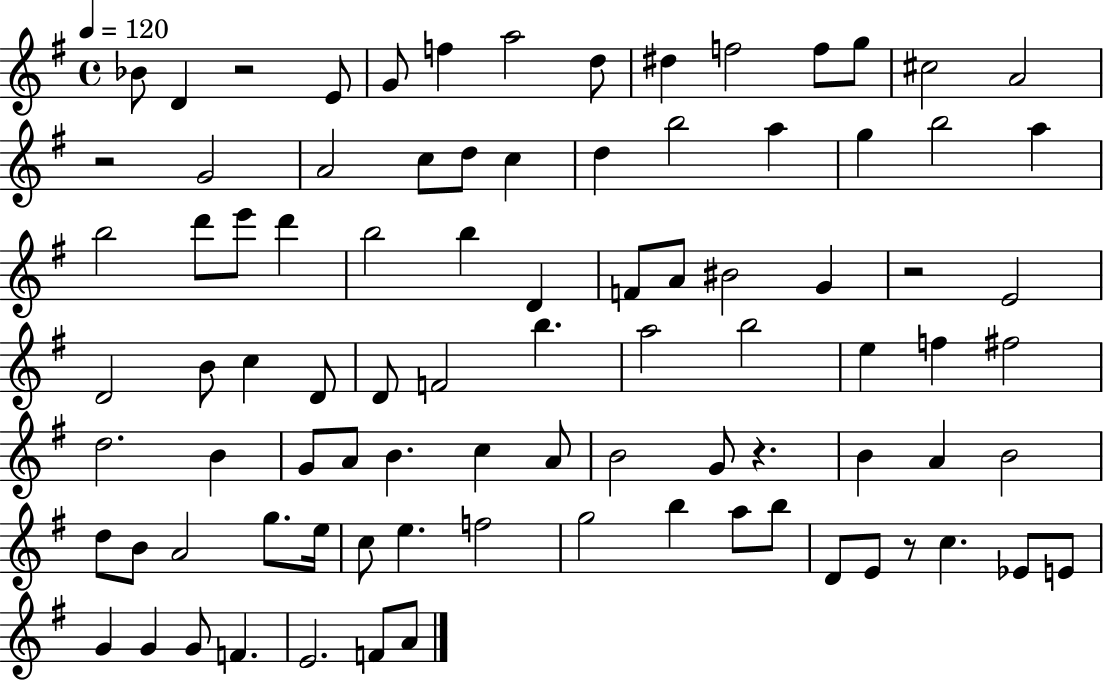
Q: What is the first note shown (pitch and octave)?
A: Bb4